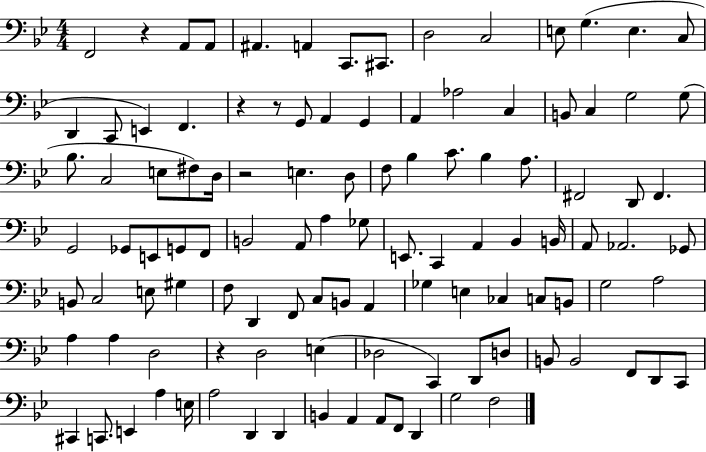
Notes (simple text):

F2/h R/q A2/e A2/e A#2/q. A2/q C2/e. C#2/e. D3/h C3/h E3/e G3/q. E3/q. C3/e D2/q C2/e E2/q F2/q. R/q R/e G2/e A2/q G2/q A2/q Ab3/h C3/q B2/e C3/q G3/h G3/e Bb3/e. C3/h E3/e F#3/e D3/s R/h E3/q. D3/e F3/e Bb3/q C4/e. Bb3/q A3/e. F#2/h D2/e F#2/q. G2/h Gb2/e E2/e G2/e F2/e B2/h A2/e A3/q Gb3/e E2/e. C2/q A2/q Bb2/q B2/s A2/e Ab2/h. Gb2/e B2/e C3/h E3/e G#3/q F3/e D2/q F2/e C3/e B2/e A2/q Gb3/q E3/q Cb3/q C3/e B2/e G3/h A3/h A3/q A3/q D3/h R/q D3/h E3/q Db3/h C2/q D2/e D3/e B2/e B2/h F2/e D2/e C2/e C#2/q C2/e. E2/q A3/q E3/s A3/h D2/q D2/q B2/q A2/q A2/e F2/e D2/q G3/h F3/h